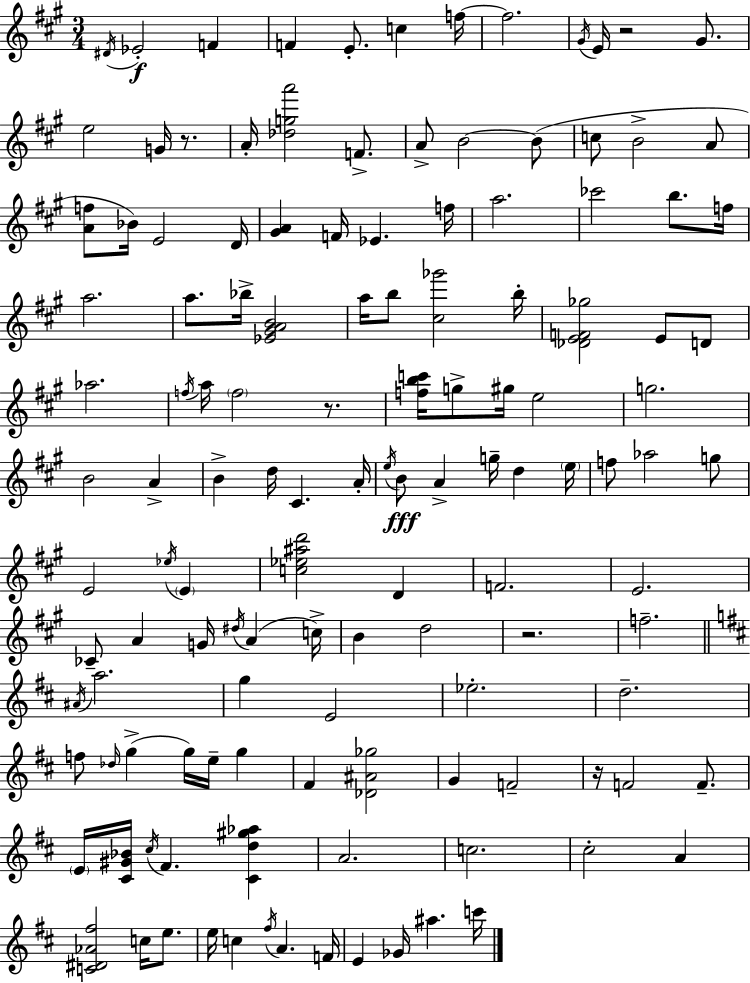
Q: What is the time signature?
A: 3/4